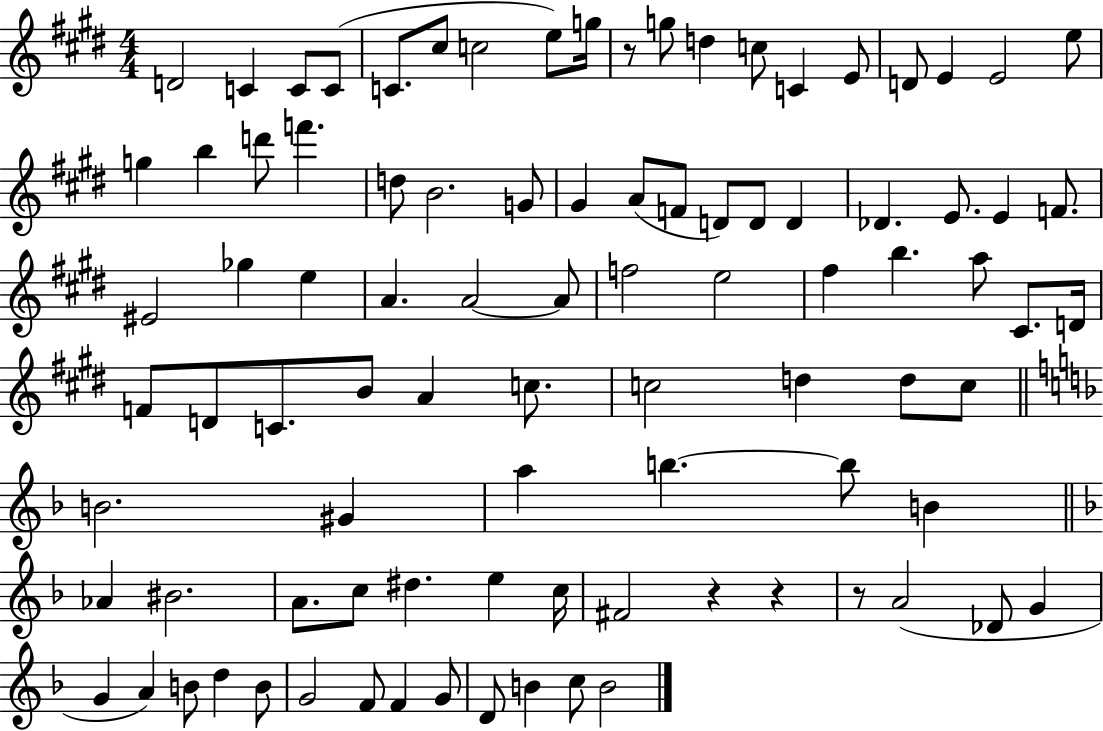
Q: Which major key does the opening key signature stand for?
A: E major